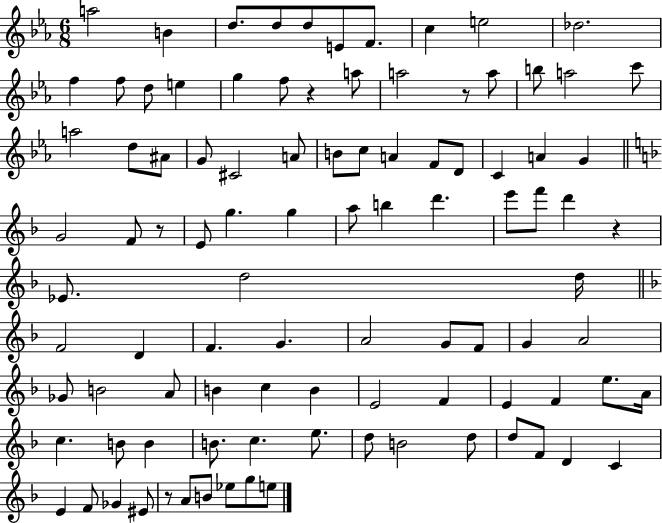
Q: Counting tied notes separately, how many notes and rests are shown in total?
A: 98